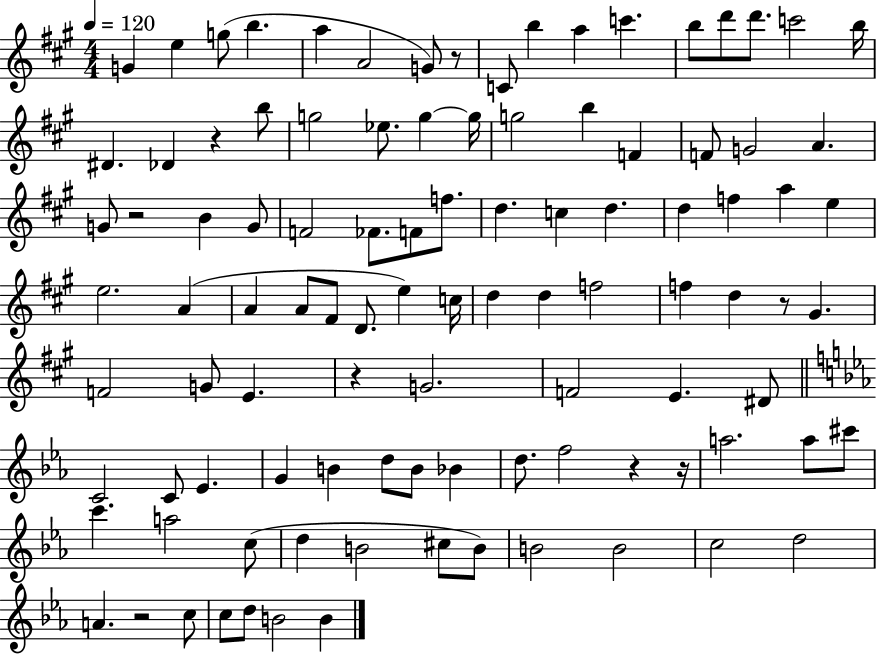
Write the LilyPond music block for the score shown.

{
  \clef treble
  \numericTimeSignature
  \time 4/4
  \key a \major
  \tempo 4 = 120
  g'4 e''4 g''8( b''4. | a''4 a'2 g'8) r8 | c'8 b''4 a''4 c'''4. | b''8 d'''8 d'''8. c'''2 b''16 | \break dis'4. des'4 r4 b''8 | g''2 ees''8. g''4~ g''16 | g''2 b''4 f'4 | f'8 g'2 a'4. | \break g'8 r2 b'4 g'8 | f'2 fes'8. f'8 f''8. | d''4. c''4 d''4. | d''4 f''4 a''4 e''4 | \break e''2. a'4( | a'4 a'8 fis'8 d'8. e''4) c''16 | d''4 d''4 f''2 | f''4 d''4 r8 gis'4. | \break f'2 g'8 e'4. | r4 g'2. | f'2 e'4. dis'8 | \bar "||" \break \key ees \major c'2 c'8 ees'4. | g'4 b'4 d''8 b'8 bes'4 | d''8. f''2 r4 r16 | a''2. a''8 cis'''8 | \break c'''4. a''2 c''8( | d''4 b'2 cis''8 b'8) | b'2 b'2 | c''2 d''2 | \break a'4. r2 c''8 | c''8 d''8 b'2 b'4 | \bar "|."
}